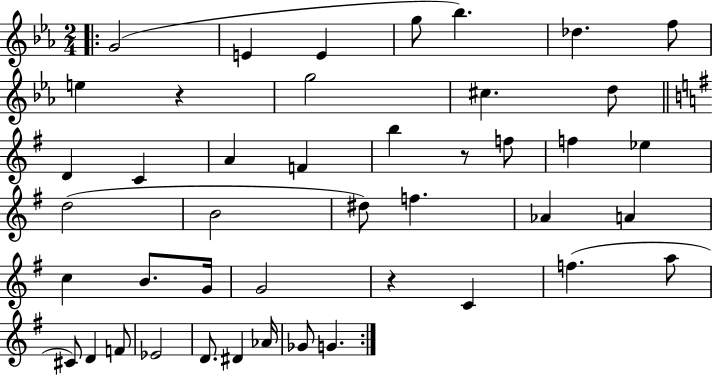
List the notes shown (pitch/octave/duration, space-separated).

G4/h E4/q E4/q G5/e Bb5/q. Db5/q. F5/e E5/q R/q G5/h C#5/q. D5/e D4/q C4/q A4/q F4/q B5/q R/e F5/e F5/q Eb5/q D5/h B4/h D#5/e F5/q. Ab4/q A4/q C5/q B4/e. G4/s G4/h R/q C4/q F5/q. A5/e C#4/e D4/q F4/e Eb4/h D4/e. D#4/q Ab4/s Gb4/e G4/q.